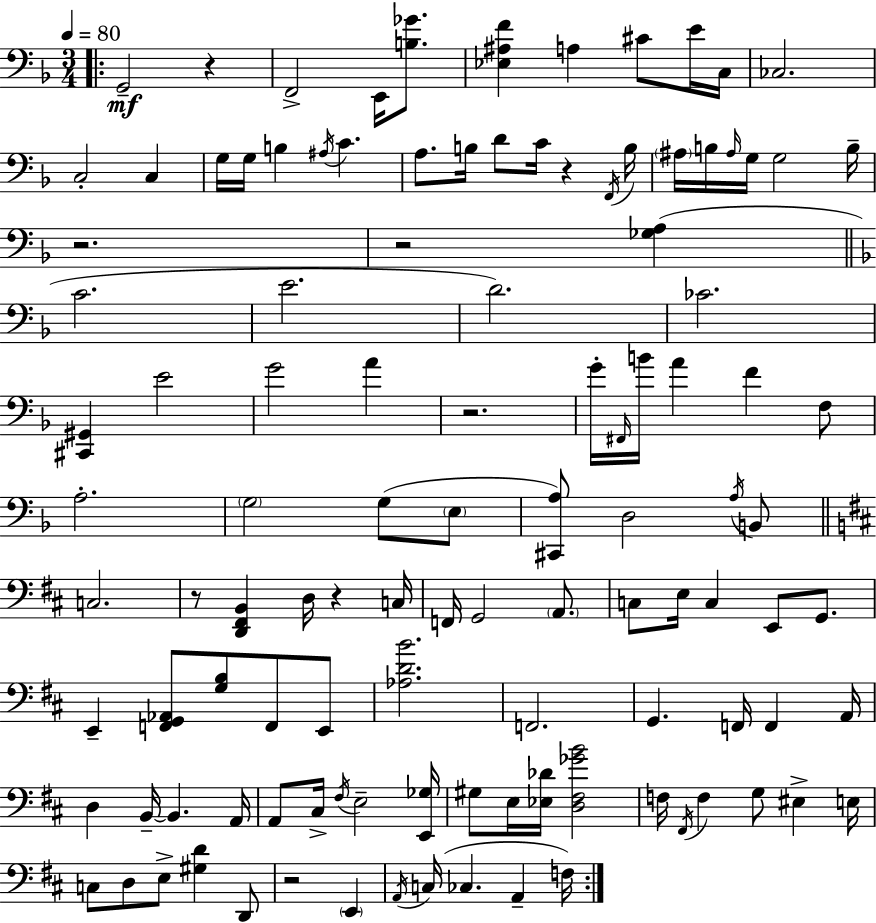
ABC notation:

X:1
T:
M:3/4
L:1/8
Q:1/4=80
K:Dm clef=bass
|: !mf!!tenuto!G,,4 z2 | !accent!F,,4 E,,/2 [=B,_G]3/2 | [_E,^A,F]2 =A,2 ^C =E/2 =C,/2 | _C,6 |
.C,4 C,2 | G,/2 G,/2 =B,2 {/^A,/2} C3 | A,3/2 =B,/2 D C/2 z2 {/F,,/2} =B,/2 | ^A,/2 =B,/2 {^A,/2} G,/2 G,4 !tenuto!=B,/2 |
z6 | z4 ([_G,A,]2 ||
K:F clef=bass
C6 | E6 | D6) | _C6 |
[^C,,^G,,]2 E4 | G4 A2 | z6 | .G/2 {^F,,/2} =B/2 A2 =F2 =F, |
.A,6 | G,4 (G, E, | [^C,,A,]) D,4 {/A,/2} =B,, ||
K:Bm clef=bass
=C,6 | z [D,,F,,B,,]2 D,/2 z2 =C,/2 | =F,,/2 G,,4 A,,3/2 | =C, E,/2 =C,2 E,, G,,3/2 |
!tenuto!E,,2 [=F,,G,,_A,,] [G,B,] =F,, E,, | [_A,DB]6 | =F,,6 | G,,3 =F,,/2 =F,,2 A,,/2 |
D,2 !tenuto!B,,/2- B,,3 A,,/2 | A,, !accent!C,/2 {/F,/2} !tenuto!E,4 [E,,_G,]/2 | ^G, E,/2 [_E,_D]/2 [=D,F,_GB]4 | =F,/2 {/^F,,/2} =F,2 G, !accent!^E,2 =E,/2 |
=C, D, !accent!E, [^G,D]2 D,, | z4 E,,2 | {/A,,/2} (=C,/2 _C,3 !tenuto!A,,2 =F,/2) :|